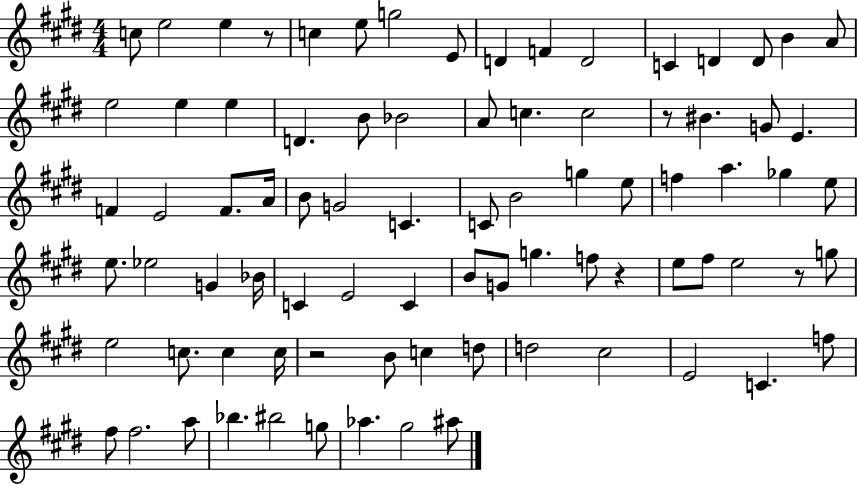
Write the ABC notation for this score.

X:1
T:
M:4/4
L:1/8
K:E
=c e4 e2 z | =c2 e =g4 E | =D2 =F2 =D4 | =C2 =D2 =D B2 A |
e4 e2 e2 | =D3 B _B4 | A =c3 =c4 | z ^B3 =G E3 |
=F2 E4 =F3/2 A/2 | B =G4 =C3 | =C B4 =g2 e | =f2 a3 _g2 e |
e3/2 _e4 =G2 _B/2 | =C2 E4 =C2 | B =G =g3 =f z2 | e f e4 z =g |
e4 =c3/2 =c2 =c/2 | z4 B =c2 =d | =d4 c4 | E4 =C3 =f |
f f6 a | _b3 ^b4 =g | _a3 g4 ^a |]